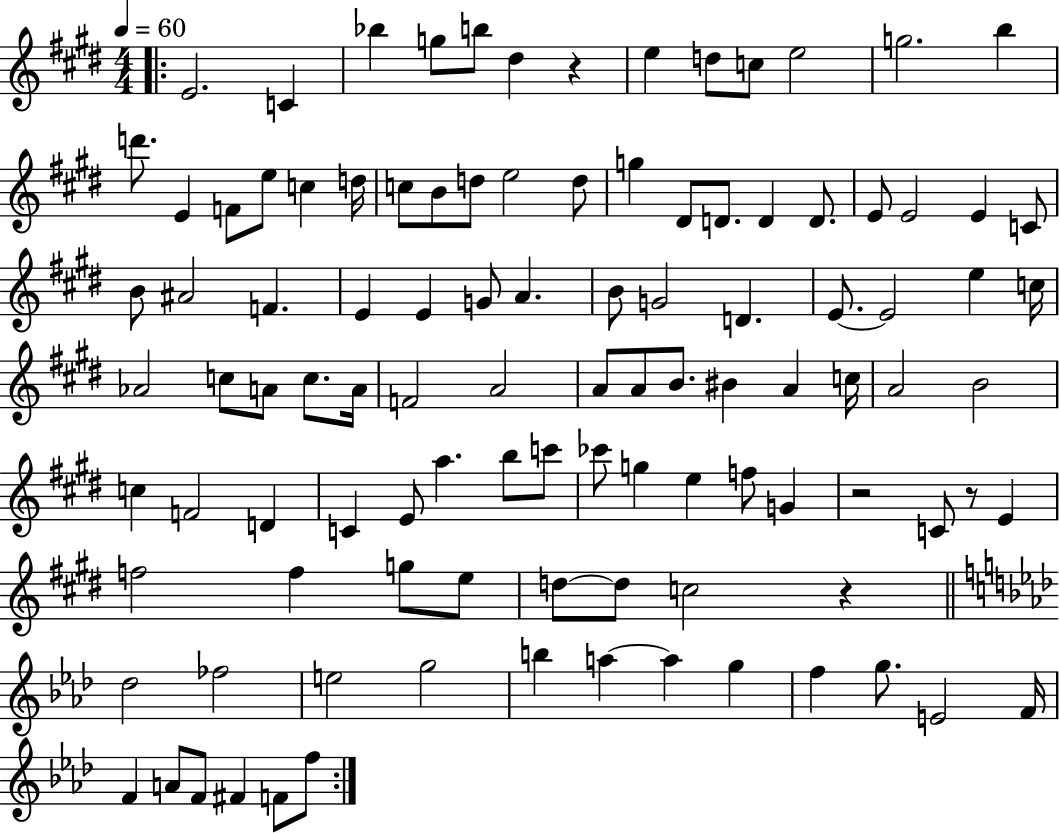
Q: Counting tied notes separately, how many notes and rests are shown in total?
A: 105